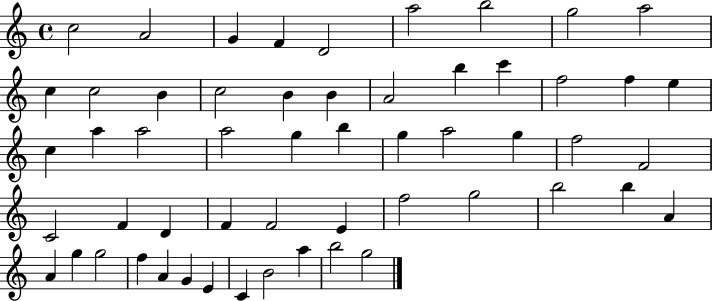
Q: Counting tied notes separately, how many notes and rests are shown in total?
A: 55